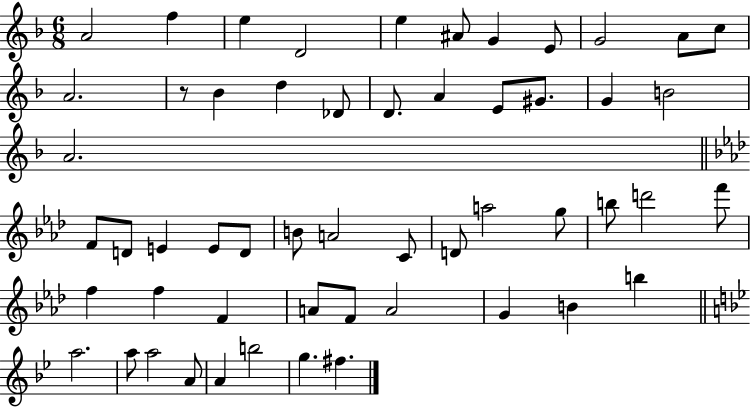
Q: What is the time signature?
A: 6/8